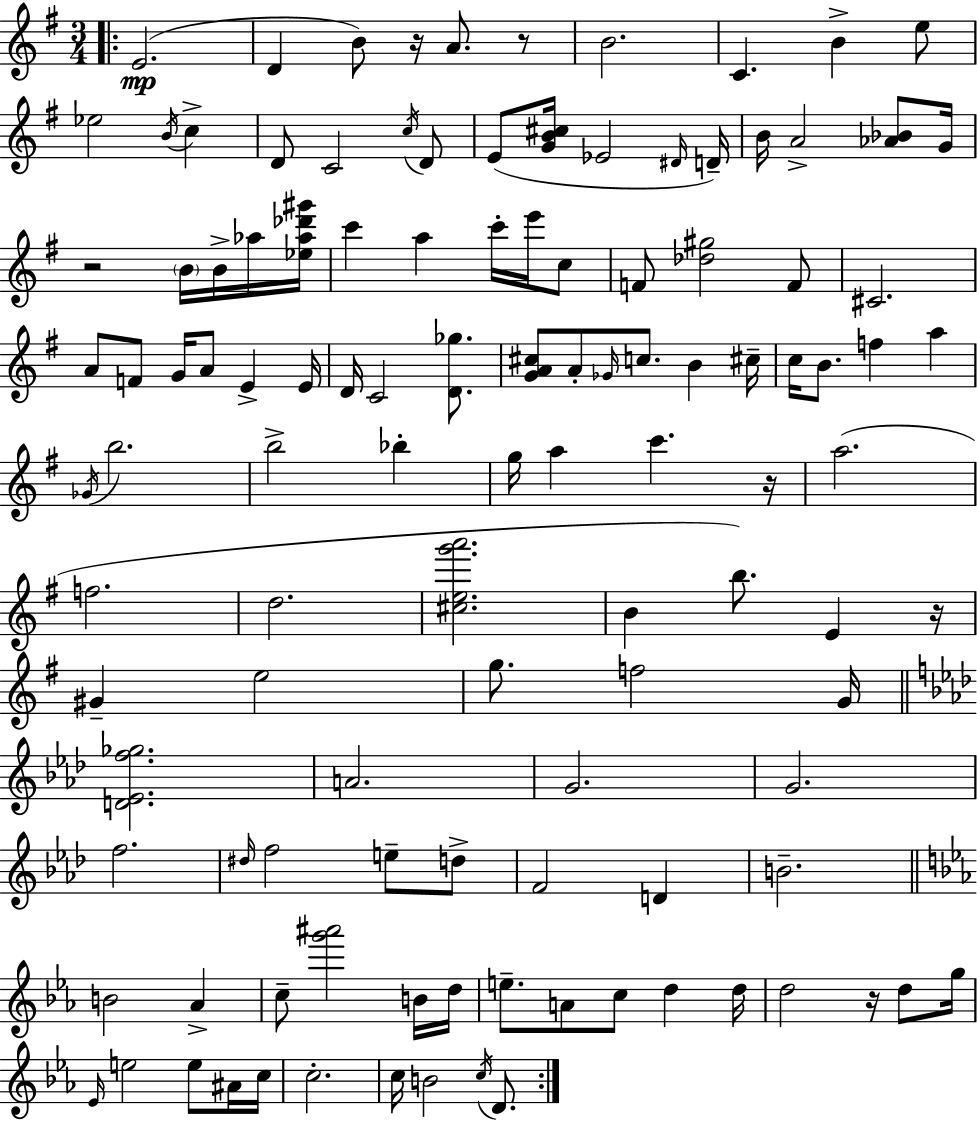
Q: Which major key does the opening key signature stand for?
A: G major